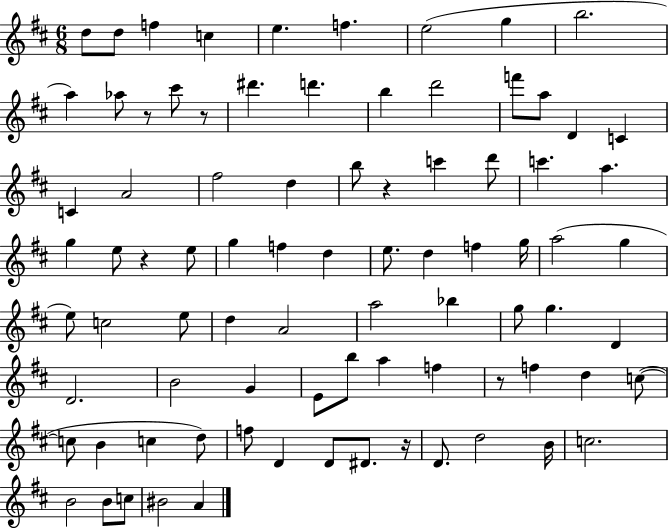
X:1
T:
M:6/8
L:1/8
K:D
d d =f2 =c2 | e3 =f3 | (e4 g2 | b6 |
a2) _a z c' z | ^d'3 =d'3 | b2 d'4 | =f' a D2 =C2 |
=C2 A4 | f4 d2 | b z2 =c'2 d' | =c'3 a3 |
g2 e z2 e | g2 =f2 d2 | e3/2 d2 =f2 g/2 | (a4 g2 |
e) =c4 e | d2 A4 | a4 _b2 | g g3 D2 |
D6 | B4 G2 | E b a2 =f2 | z =f2 d2 (=c- |
=c B2 =c2 d) | =f D2 D ^D3/2 z/2 | D3/2 d4 B/2 | =c6 |
B4 B =c | ^B4 A2 |]